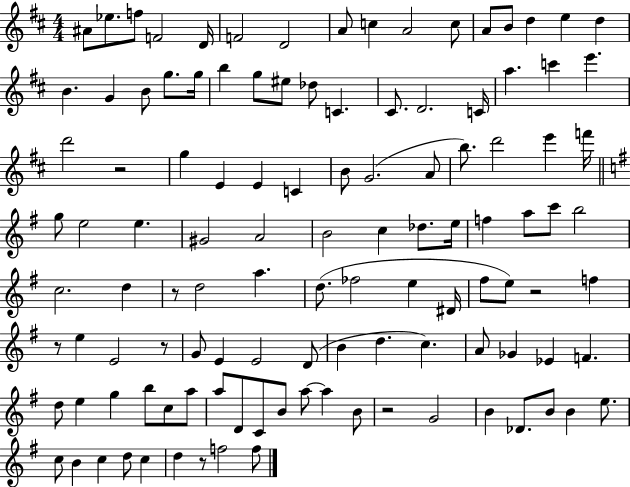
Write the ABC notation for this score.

X:1
T:
M:4/4
L:1/8
K:D
^A _e3/2 =f =F4 D/2 | =F4 D4 | A =c2 A4 =c | A B d2 e2 d2 |
B3 G2 B g3/2 g/2 | b2 g ^e _d =C3 | C3/2 D6 =C/2 | a3 =c'2 e'3 |
d'4 z4 | g2 E2 E2 =C2 | B (G6 A | b3/2) d'4 e'2 =f'/2 ||
K:G
g e4 e3 | ^G4 A4 | B4 c2 _d3/2 e/2 | =f2 a c' b4 |
c6 d2 | z d4 a3 | (d3/2 _f4 e2 ^D/2 | f e) z4 =f2 |
z e2 E4 z | G E2 E4 (D | B2 d3 c3) | A _G2 _E2 =F3 |
d e2 g2 b c a | a D C B a- a2 B | z4 G4 | B2 _D3/2 B B2 e3/2 |
c B2 c2 d c2 | d2 z =f4 =f |]